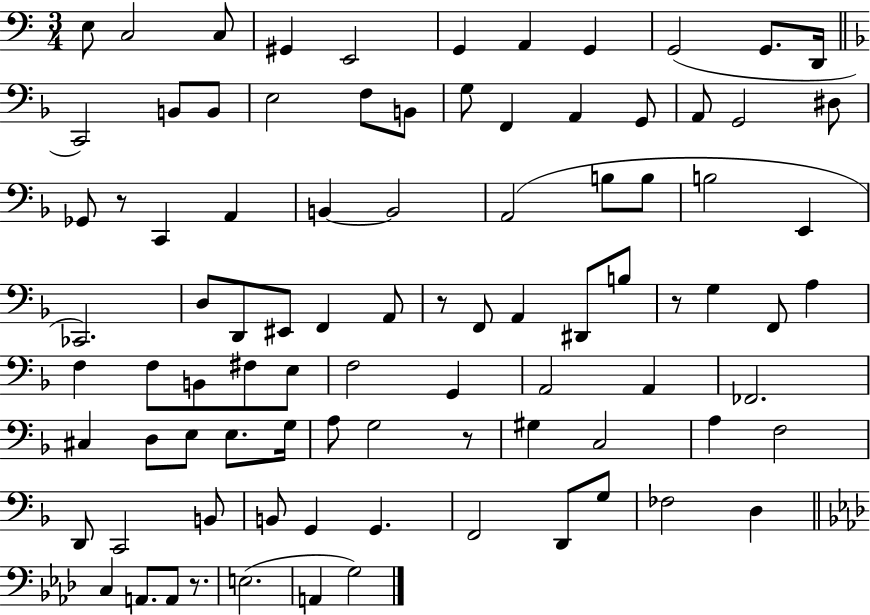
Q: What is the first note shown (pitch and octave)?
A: E3